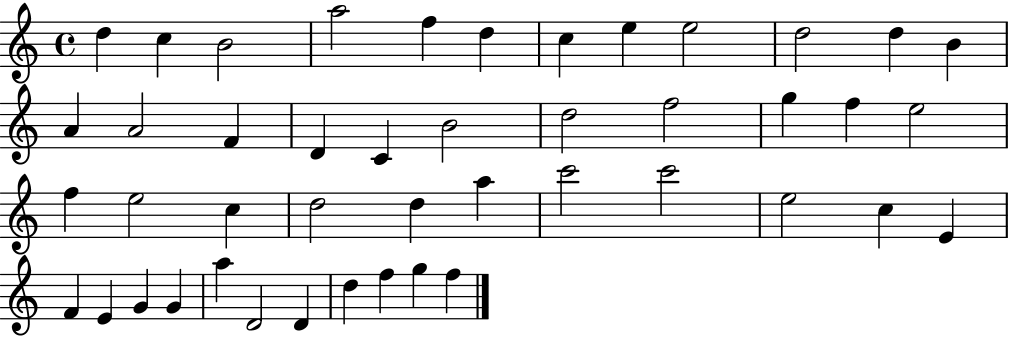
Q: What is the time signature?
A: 4/4